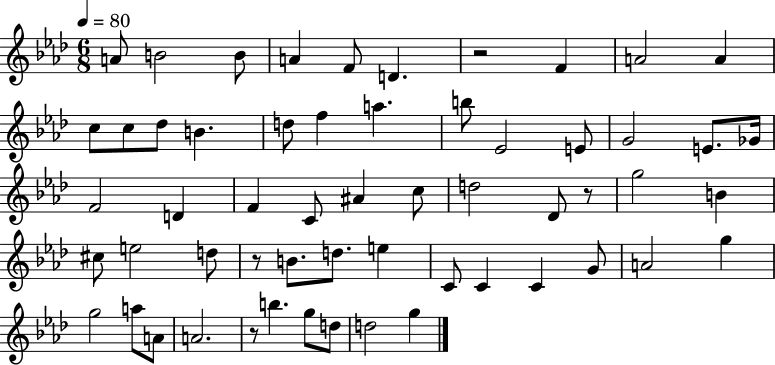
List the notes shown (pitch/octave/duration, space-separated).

A4/e B4/h B4/e A4/q F4/e D4/q. R/h F4/q A4/h A4/q C5/e C5/e Db5/e B4/q. D5/e F5/q A5/q. B5/e Eb4/h E4/e G4/h E4/e. Gb4/s F4/h D4/q F4/q C4/e A#4/q C5/e D5/h Db4/e R/e G5/h B4/q C#5/e E5/h D5/e R/e B4/e. D5/e. E5/q C4/e C4/q C4/q G4/e A4/h G5/q G5/h A5/e A4/e A4/h. R/e B5/q. G5/e D5/e D5/h G5/q